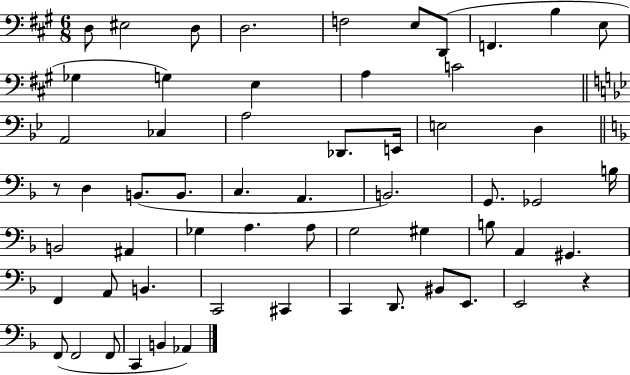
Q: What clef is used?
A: bass